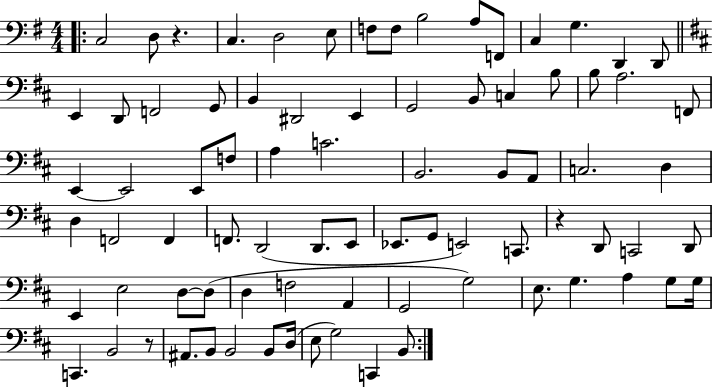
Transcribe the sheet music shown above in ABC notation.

X:1
T:
M:4/4
L:1/8
K:G clef=bass
|: C,4 D, z3 | C,3 D,4 E, | =F, =F, B,4 A, =F,, | C,2 G,3 D,,2 D,, ||
K:D clef=bass
E,,2 D,, =F,,4 G,, | B,,2 ^D,,4 E,,2 | G,,4 B,, =C,2 B, | B, A,6 =F,, |
E,,2- E,,4 E,, =F, | A,2 =C6 | B,,6 B,, A,, | =C,6 D,2 |
D,2 =F,,4 =F,,2 | =F,,3/2 (D,,4 D,,3/2 E,, | _E,,3/2 G,, =E,,4) =C,,3/2 | z2 D,, =C,,4 D,, |
E,,2 E,4 D,- (D, | D,2 =F,4 A,,2 | G,,4 G,4) | E,3/2 G,3 A,2 G, G,/2 |
=C,,3 B,,4 z | ^A,,3/2 B,, B,,4 B,, (D,/2 | E, G,4) =C,,2 B,, :|